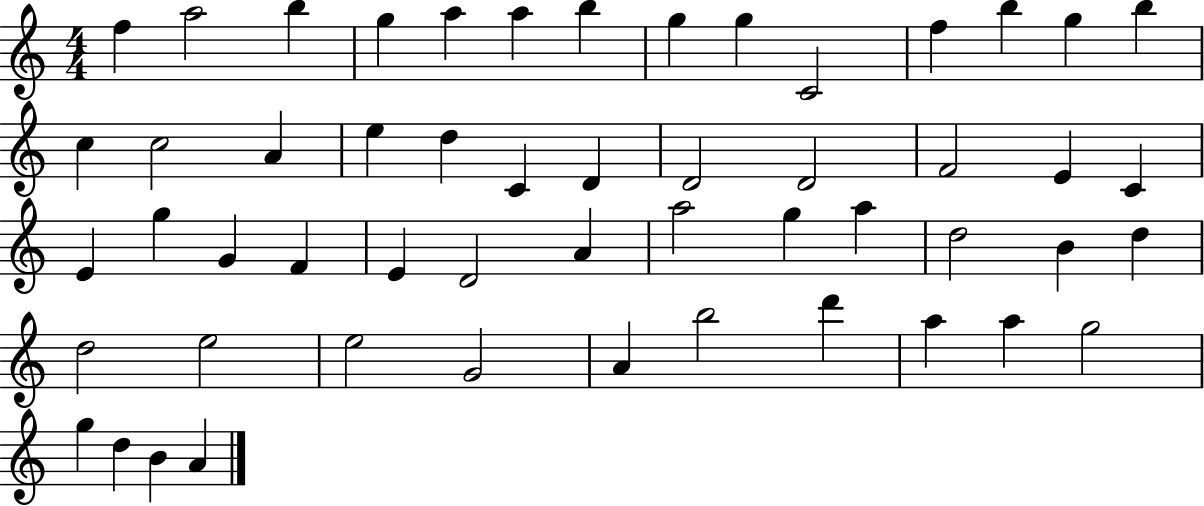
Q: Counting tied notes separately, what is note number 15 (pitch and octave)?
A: C5